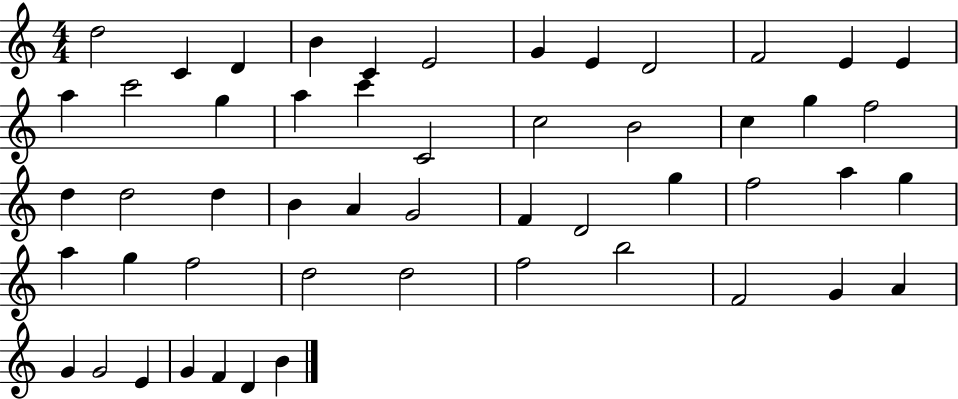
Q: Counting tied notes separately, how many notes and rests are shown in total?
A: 52